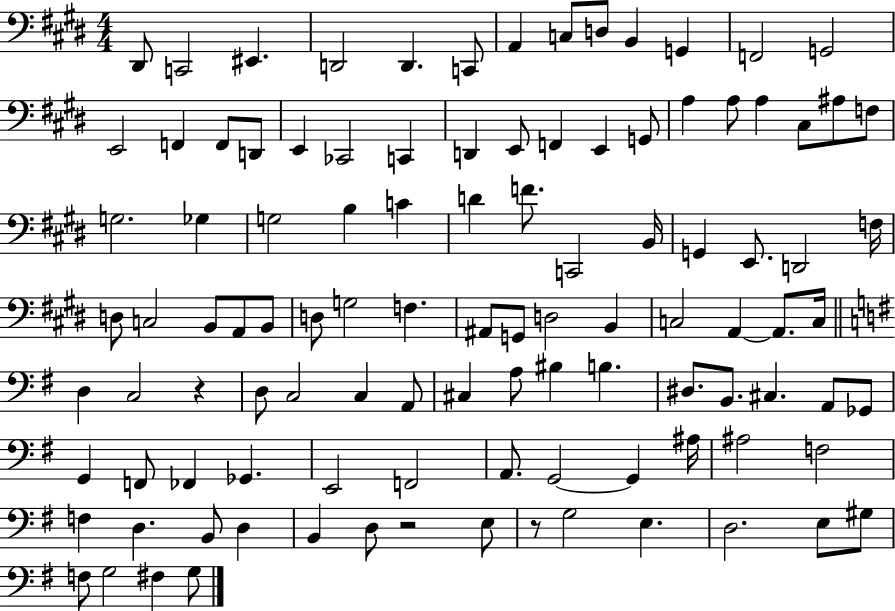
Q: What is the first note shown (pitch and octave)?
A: D#2